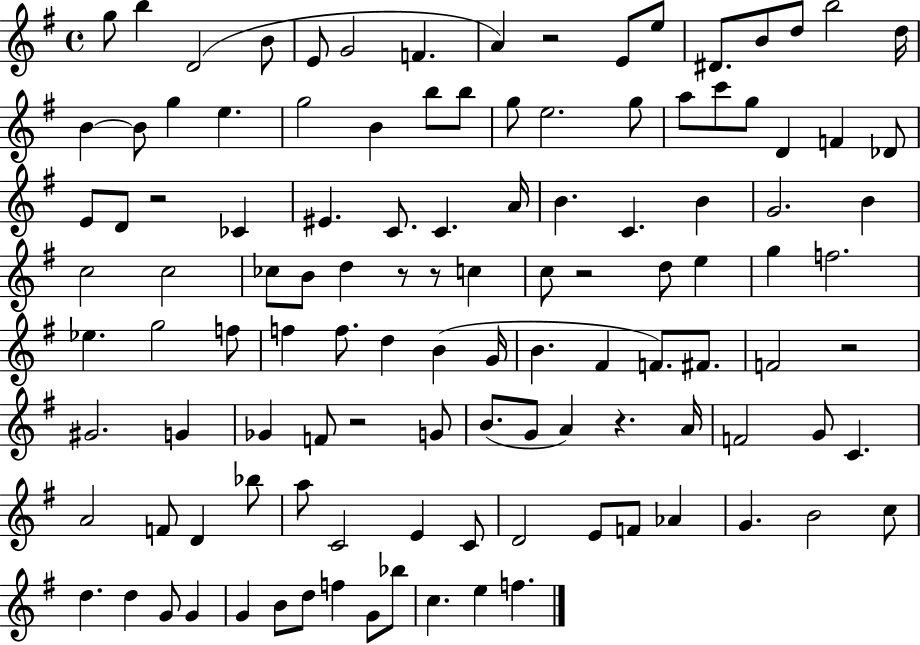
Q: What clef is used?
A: treble